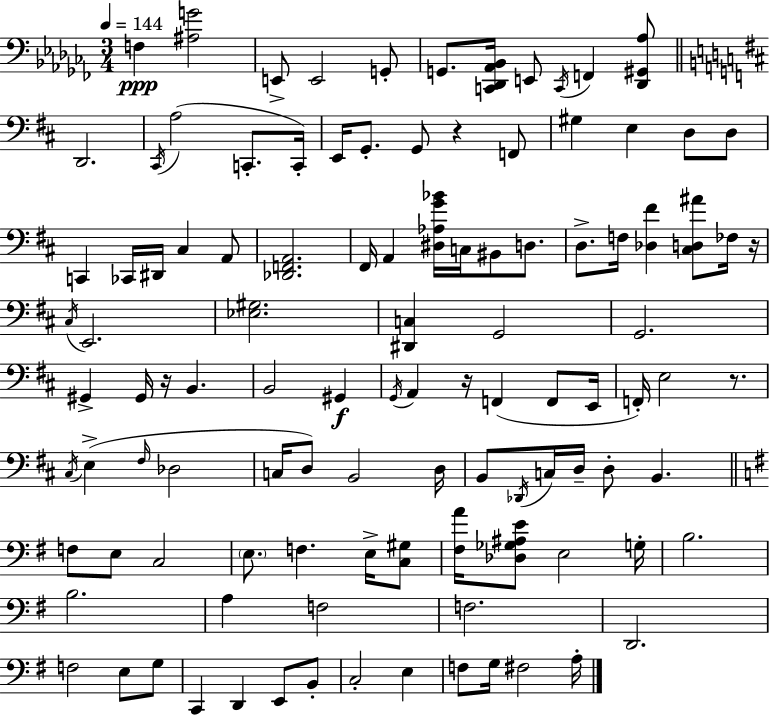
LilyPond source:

{
  \clef bass
  \numericTimeSignature
  \time 3/4
  \key aes \minor
  \tempo 4 = 144
  f4\ppp <ais g'>2 | e,8-> e,2 g,8-. | g,8. <c, des, aes, bes,>16 e,8 \acciaccatura { c,16 } f,4 <des, gis, aes>8 | \bar "||" \break \key d \major d,2. | \acciaccatura { cis,16 } a2( c,8.-. c,16-.) | e,16 g,8.-. g,8 r4 f,8 | gis4 e4 d8 d8 | \break c,4 ces,16 dis,16 cis4 a,8 | <des, f, a,>2. | fis,16 a,4 <dis aes g' bes'>16 c16 bis,8 d8. | d8.-> f16 <des fis'>4 <cis d ais'>8 fes16 r16 | \break \acciaccatura { cis16 } e,2. | <ees gis>2. | <dis, c>4 g,2 | g,2. | \break gis,4-> gis,16 r16 b,4. | b,2 gis,4\f | \acciaccatura { g,16 } a,4 r16 f,4( f,8 e,16 | f,16-.) e2 r8. | \break \acciaccatura { cis16 } e4->( \grace { fis16 } des2 | c16 d8) b,2 d16 | b,8 \acciaccatura { des,16 } c16 d16-- d8-. b,4. | \bar "||" \break \key g \major f8 e8 c2 | \parenthesize e8. f4. e16-> <c gis>8 | <fis a'>16 <des ges ais e'>8 e2 g16-. | b2. | \break b2. | a4 f2 | f2. | d,2. | \break f2 e8 g8 | c,4 d,4 e,8 b,8-. | c2-. e4 | f8 g16 fis2 a16-. | \break \bar "|."
}